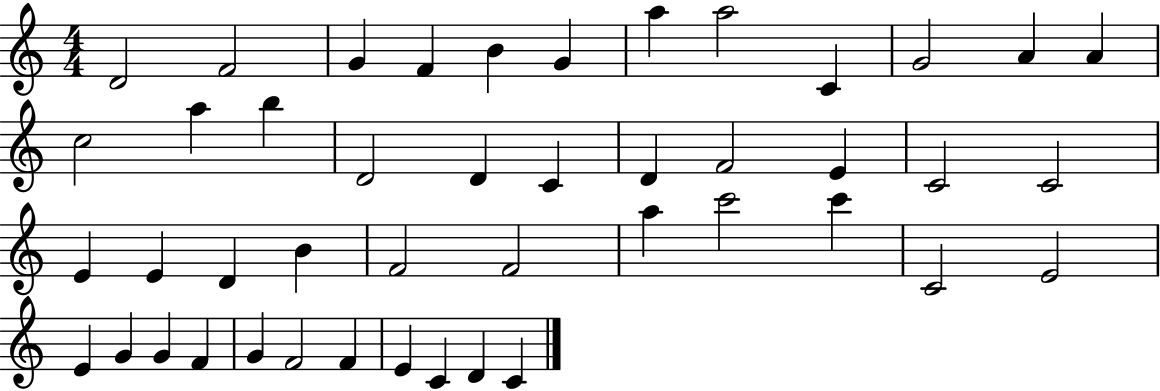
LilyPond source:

{
  \clef treble
  \numericTimeSignature
  \time 4/4
  \key c \major
  d'2 f'2 | g'4 f'4 b'4 g'4 | a''4 a''2 c'4 | g'2 a'4 a'4 | \break c''2 a''4 b''4 | d'2 d'4 c'4 | d'4 f'2 e'4 | c'2 c'2 | \break e'4 e'4 d'4 b'4 | f'2 f'2 | a''4 c'''2 c'''4 | c'2 e'2 | \break e'4 g'4 g'4 f'4 | g'4 f'2 f'4 | e'4 c'4 d'4 c'4 | \bar "|."
}